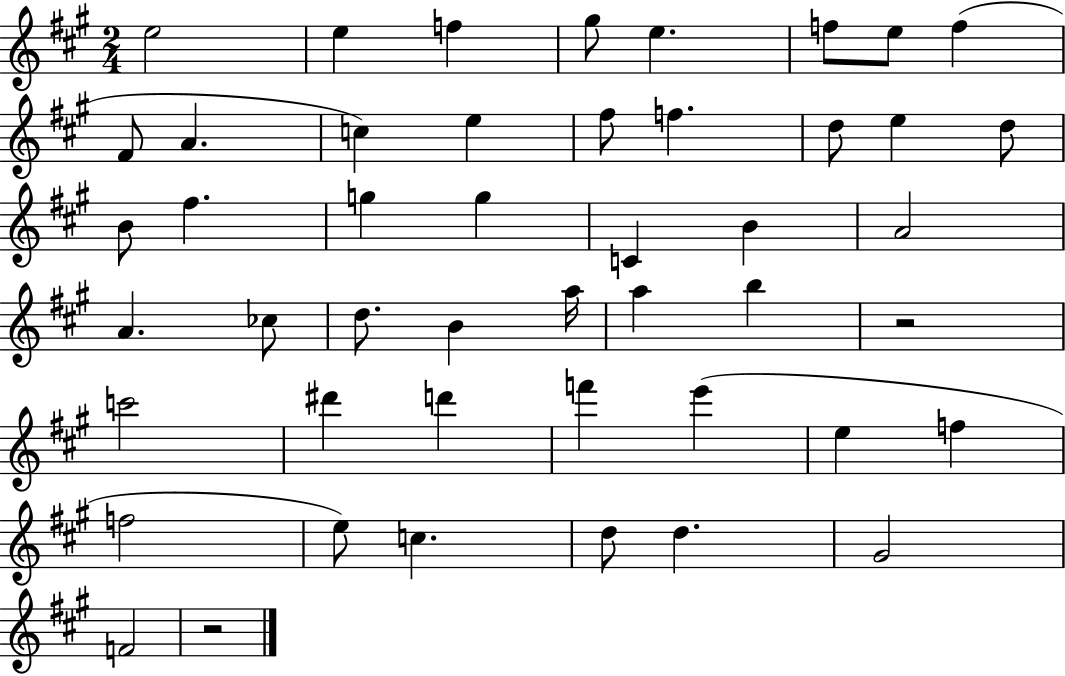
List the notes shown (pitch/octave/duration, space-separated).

E5/h E5/q F5/q G#5/e E5/q. F5/e E5/e F5/q F#4/e A4/q. C5/q E5/q F#5/e F5/q. D5/e E5/q D5/e B4/e F#5/q. G5/q G5/q C4/q B4/q A4/h A4/q. Cb5/e D5/e. B4/q A5/s A5/q B5/q R/h C6/h D#6/q D6/q F6/q E6/q E5/q F5/q F5/h E5/e C5/q. D5/e D5/q. G#4/h F4/h R/h